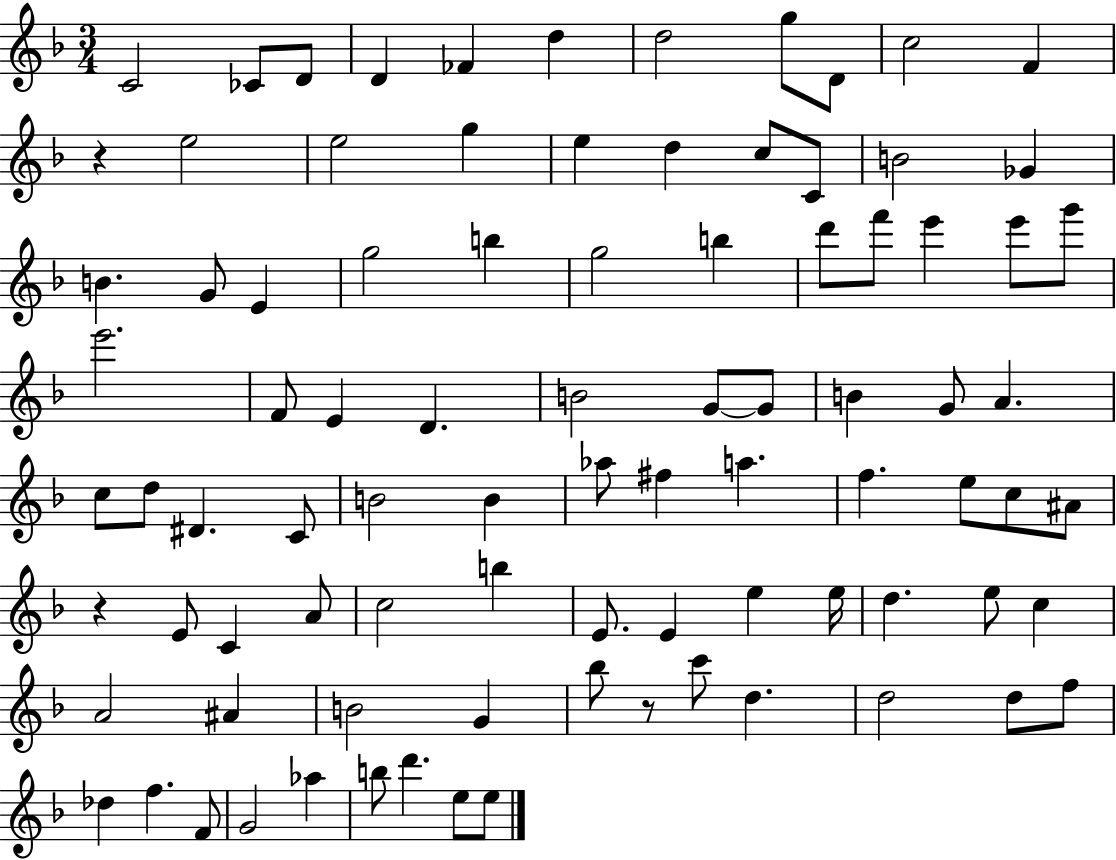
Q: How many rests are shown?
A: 3